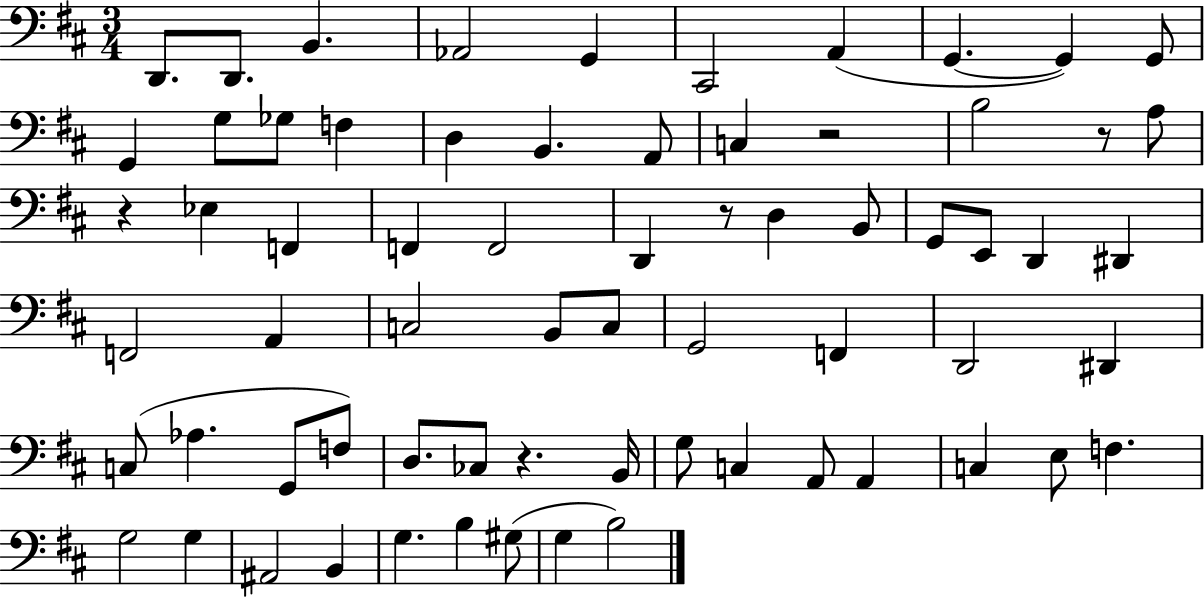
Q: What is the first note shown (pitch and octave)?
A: D2